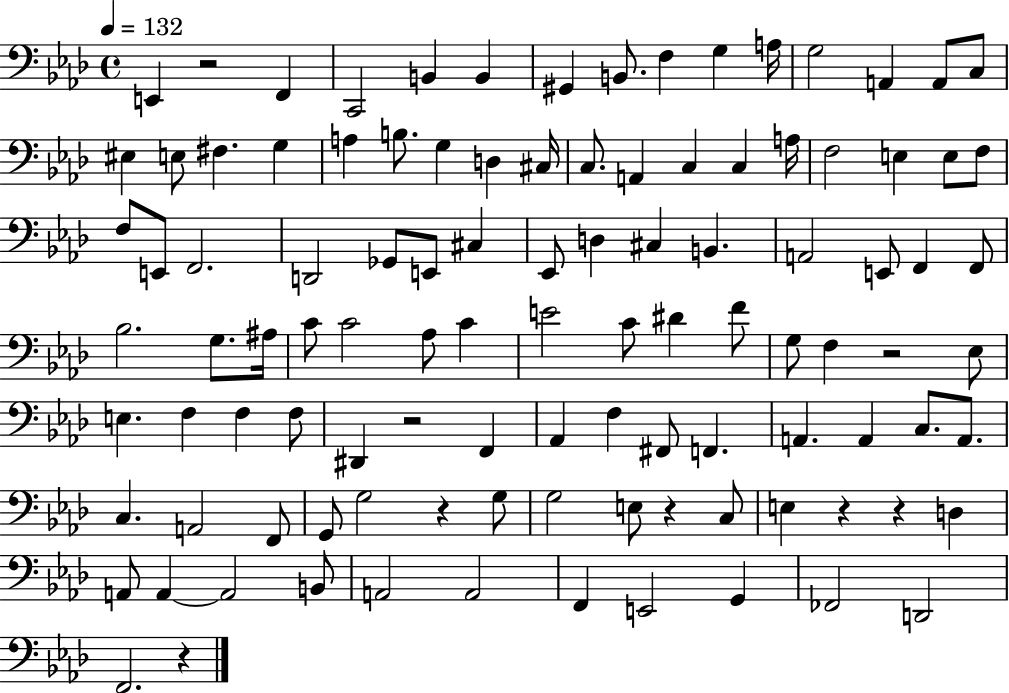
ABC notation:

X:1
T:
M:C
L:1/8
Q:1/4=132
K:Ab clef=bass
=E,,2 z4 F,,2 | C,,4 =B,,2 =B,,2 | ^G,,2 =B,,3/2 F,2 =G,2 =A,/2 | G,4 =A,,2 =A,, C, |
^E,2 =E, ^F,3 G,2 | =A,2 =B,3/2 G,2 =D,2 ^C,/2 | C,3/2 =A,,2 C,2 C,2 =A,/2 | F,4 =E,2 =E, F, |
F, =E,, F,,6 | =D,,4 _G,, =E,, ^C,2 | E,, =D,2 ^C,2 =B,,3 | =A,,4 =E,, F,,2 F,, |
B,6 G,3/2 ^A,/2 | C C4 A, C2 | =E4 C ^D2 F | G, F,2 z4 E, |
=E,3 F,2 F,2 F, | ^D,,2 z4 F,,2 | A,,2 F,2 ^F,, =F,,3 | =A,,3 =A,,2 C,3/2 =A,,3/2 |
C,3 =A,,4 F,, | G,, G,4 z2 G, | G,4 =E, z2 C, | =E,2 z2 z2 =D,2 |
=A,, =A,,2- =A,,4 =B,, | =A,,4 =A,,4 | F,,2 =E,,4 G,,2 | _F,,4 =D,,4 |
F,,6 z2 |]